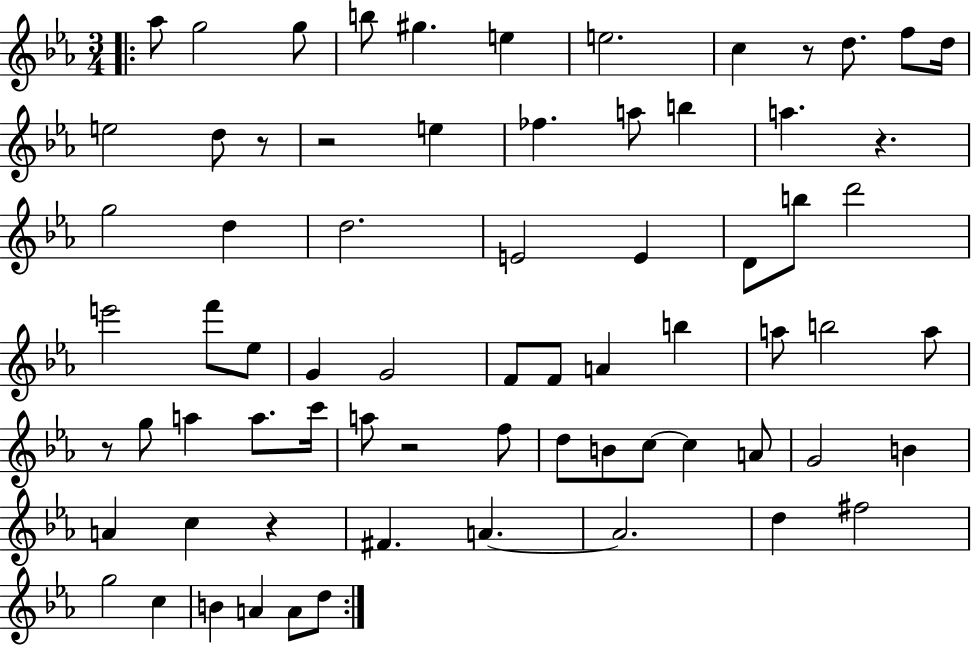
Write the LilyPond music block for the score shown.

{
  \clef treble
  \numericTimeSignature
  \time 3/4
  \key ees \major
  \repeat volta 2 { \bar ".|:" aes''8 g''2 g''8 | b''8 gis''4. e''4 | e''2. | c''4 r8 d''8. f''8 d''16 | \break e''2 d''8 r8 | r2 e''4 | fes''4. a''8 b''4 | a''4. r4. | \break g''2 d''4 | d''2. | e'2 e'4 | d'8 b''8 d'''2 | \break e'''2 f'''8 ees''8 | g'4 g'2 | f'8 f'8 a'4 b''4 | a''8 b''2 a''8 | \break r8 g''8 a''4 a''8. c'''16 | a''8 r2 f''8 | d''8 b'8 c''8~ c''4 a'8 | g'2 b'4 | \break a'4 c''4 r4 | fis'4. a'4.~ | a'2. | d''4 fis''2 | \break g''2 c''4 | b'4 a'4 a'8 d''8 | }
}